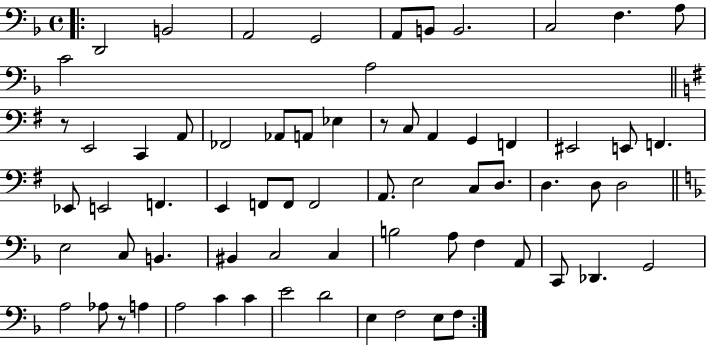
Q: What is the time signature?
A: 4/4